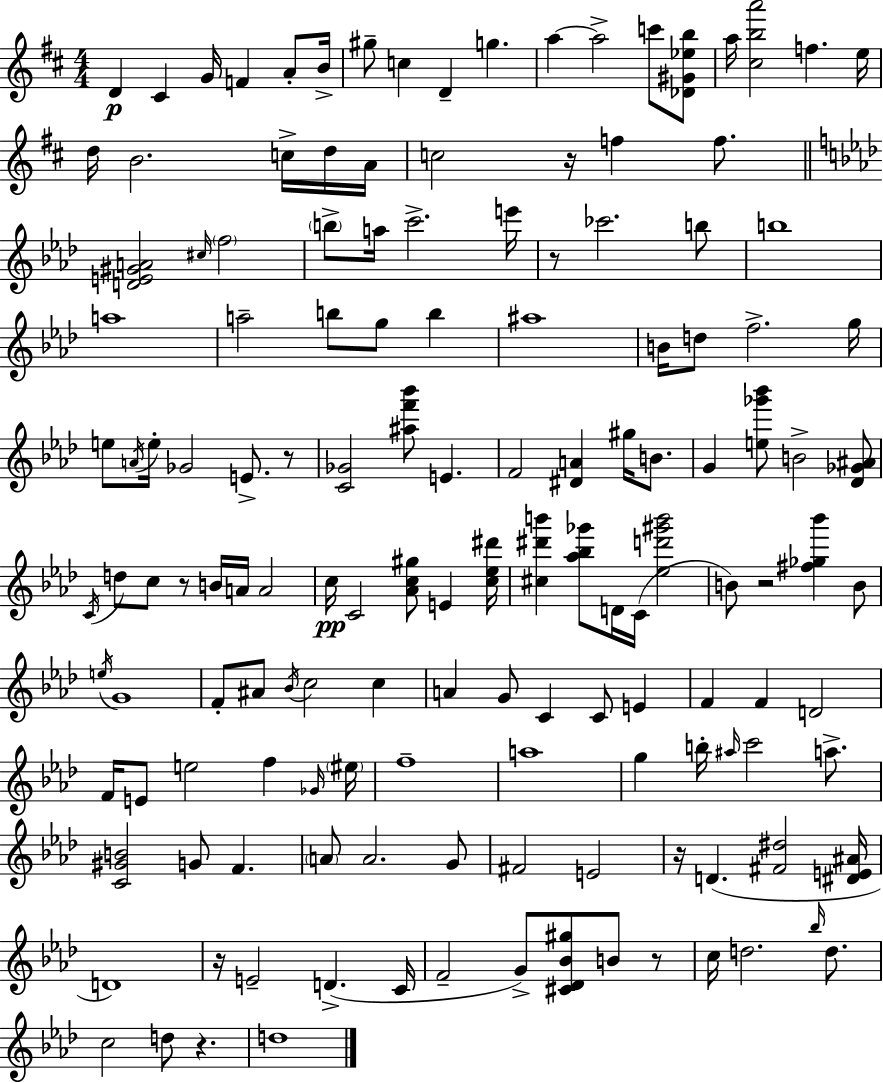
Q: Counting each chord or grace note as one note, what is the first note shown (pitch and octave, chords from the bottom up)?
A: D4